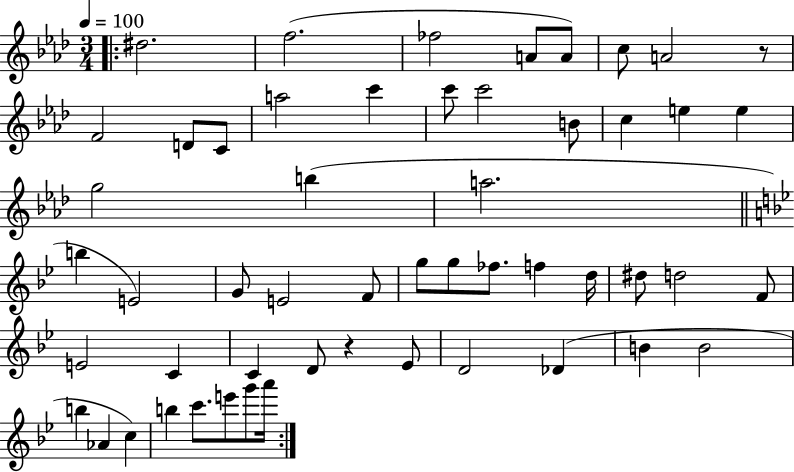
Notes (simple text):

D#5/h. F5/h. Fb5/h A4/e A4/e C5/e A4/h R/e F4/h D4/e C4/e A5/h C6/q C6/e C6/h B4/e C5/q E5/q E5/q G5/h B5/q A5/h. B5/q E4/h G4/e E4/h F4/e G5/e G5/e Fb5/e. F5/q D5/s D#5/e D5/h F4/e E4/h C4/q C4/q D4/e R/q Eb4/e D4/h Db4/q B4/q B4/h B5/q Ab4/q C5/q B5/q C6/e. E6/e G6/e A6/s